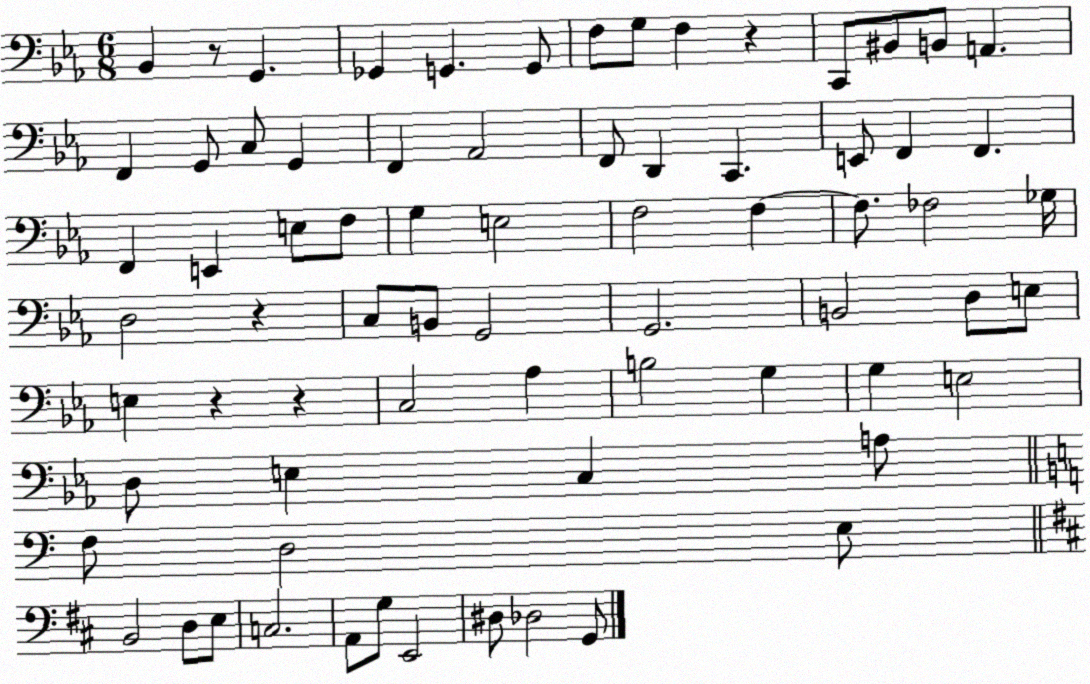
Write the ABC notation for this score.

X:1
T:
M:6/8
L:1/8
K:Eb clef=bass
B,,2 z G,,3 | _G,,2 =G,,3 =G,, | F, G, F,2 z2 | C,, ^B,, =B,, =A,,3 |
F,,2 G,, C, G,,2 | F,,2 A,,4 | F,, D,,2 C,,3 | =E,, F,,2 F,,3 |
F,,2 =E,,2 =E, F, | G,2 =E,4 | F,4 F,2- | F,3/2 _F,4 _G,/2 |
D,4 z2 | C, =B,, G,,4 | G,,6 | =B,,4 D, =E, |
=E,2 z2 z2 | C,4 A,2 | =B,4 G,2 | G,2 =E,4 |
D, =E,2 C,2 =A, ||
K:Am clef=bass
F, D,4 E, ||
K:D clef=bass
B,,4 D, E, | =C,6 | A,, G, E,,4 | ^D, _D,4 G,, |]